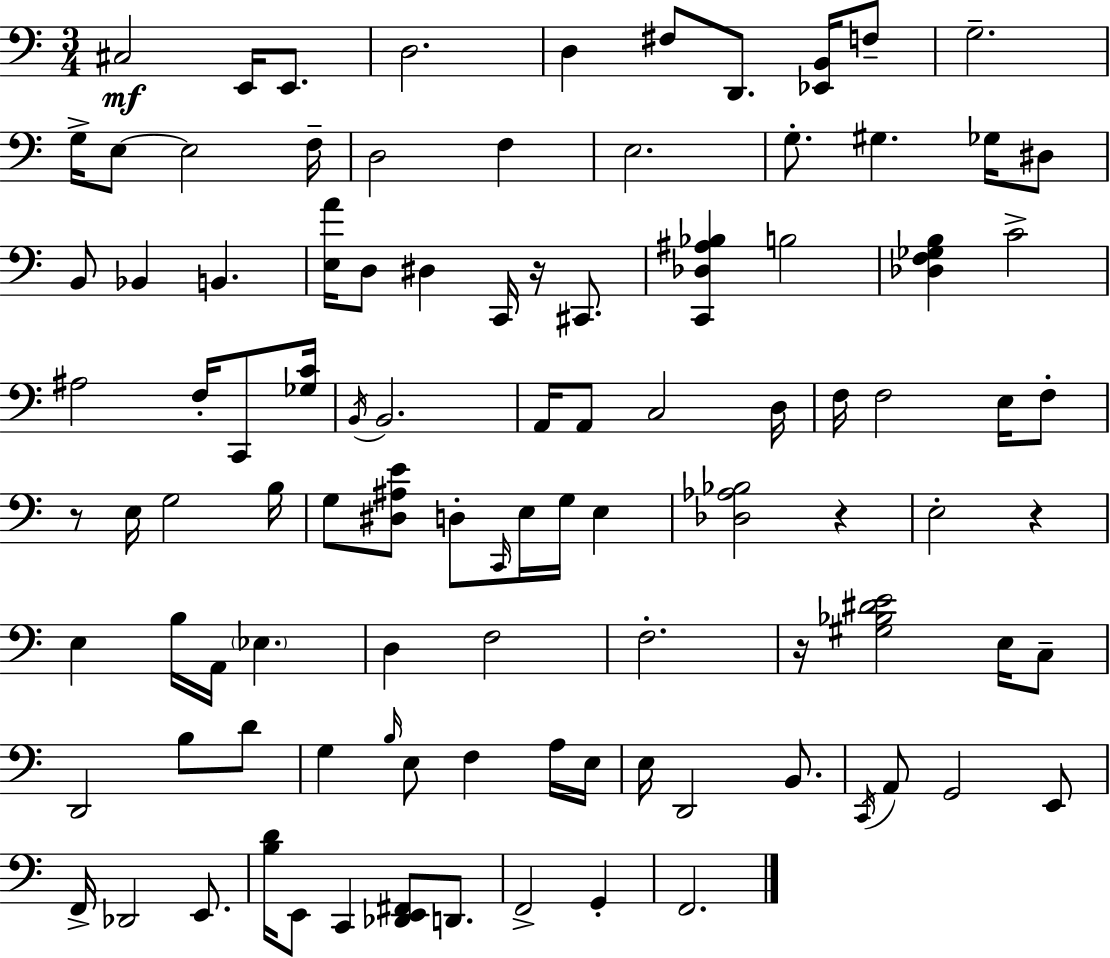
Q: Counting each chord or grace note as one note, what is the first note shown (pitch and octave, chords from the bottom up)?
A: C#3